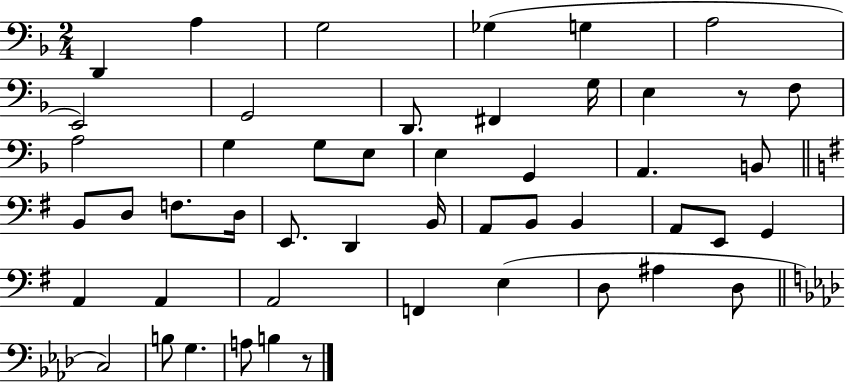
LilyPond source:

{
  \clef bass
  \numericTimeSignature
  \time 2/4
  \key f \major
  d,4 a4 | g2 | ges4( g4 | a2 | \break e,2) | g,2 | d,8. fis,4 g16 | e4 r8 f8 | \break a2 | g4 g8 e8 | e4 g,4 | a,4. b,8 | \break \bar "||" \break \key e \minor b,8 d8 f8. d16 | e,8. d,4 b,16 | a,8 b,8 b,4 | a,8 e,8 g,4 | \break a,4 a,4 | a,2 | f,4 e4( | d8 ais4 d8 | \break \bar "||" \break \key aes \major c2) | b8 g4. | a8 b4 r8 | \bar "|."
}